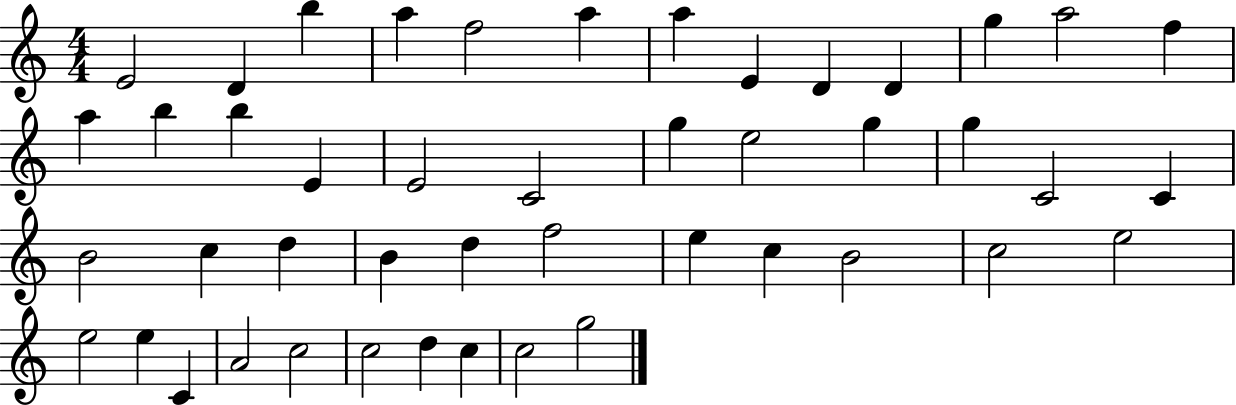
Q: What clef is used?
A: treble